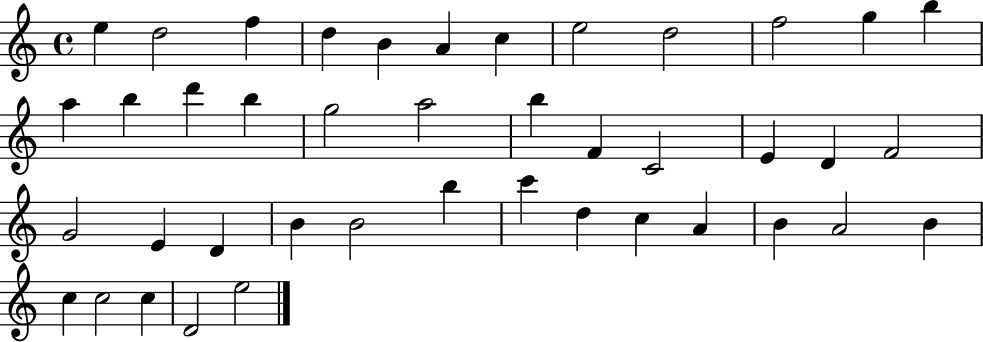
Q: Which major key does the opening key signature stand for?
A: C major